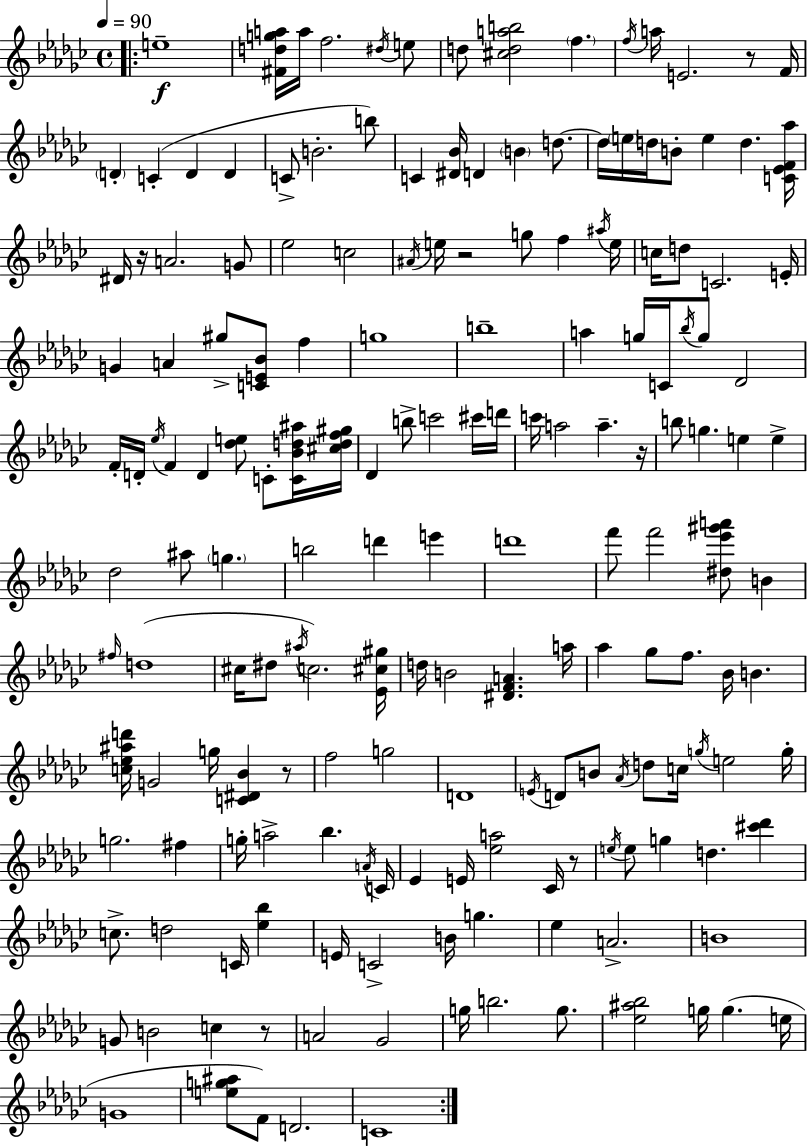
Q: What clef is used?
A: treble